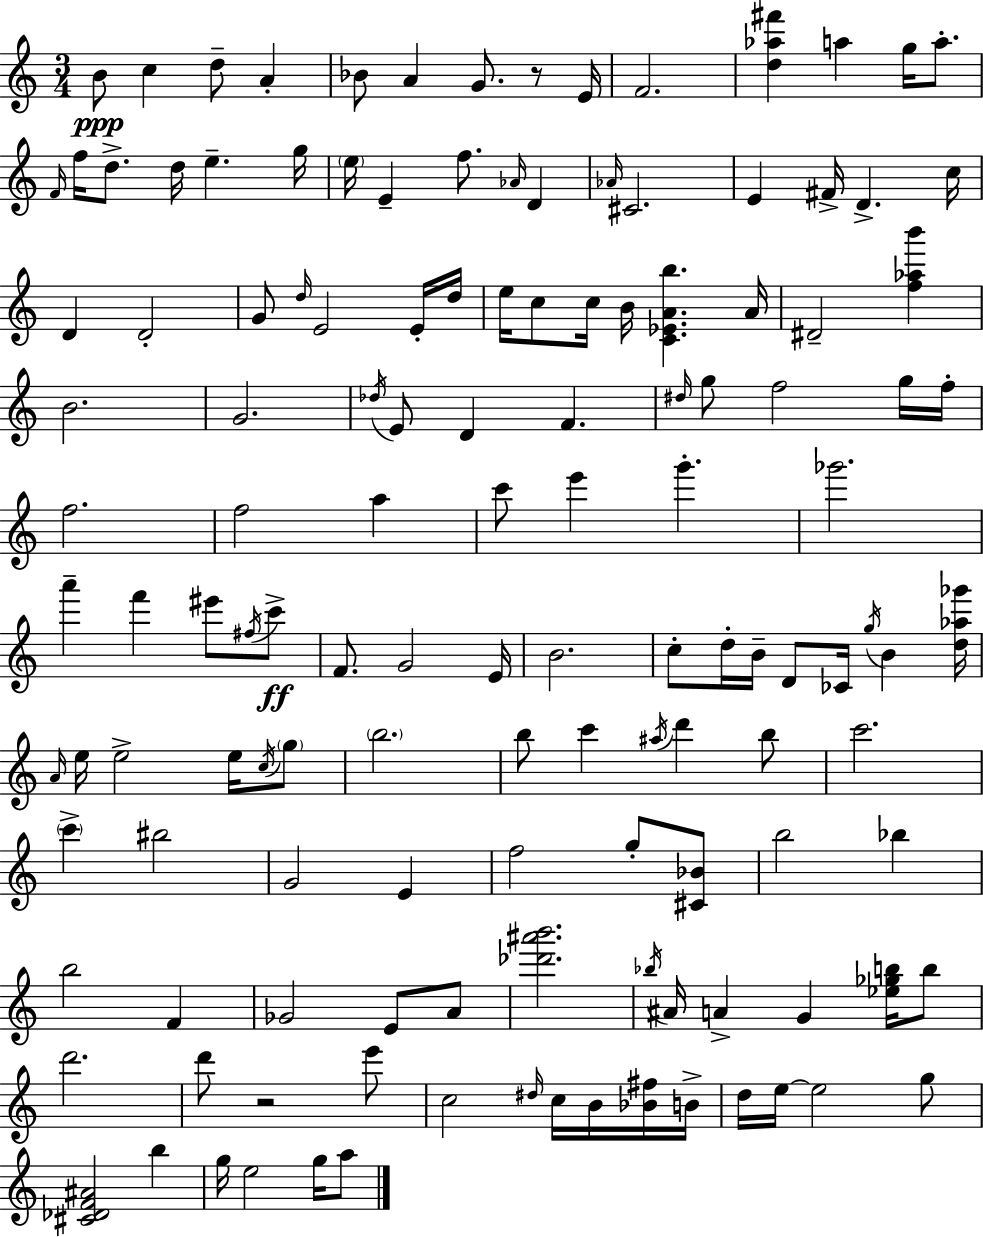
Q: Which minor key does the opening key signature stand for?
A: A minor